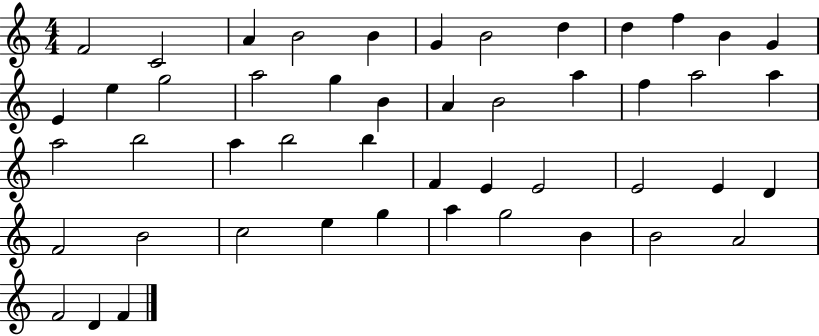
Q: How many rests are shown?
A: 0